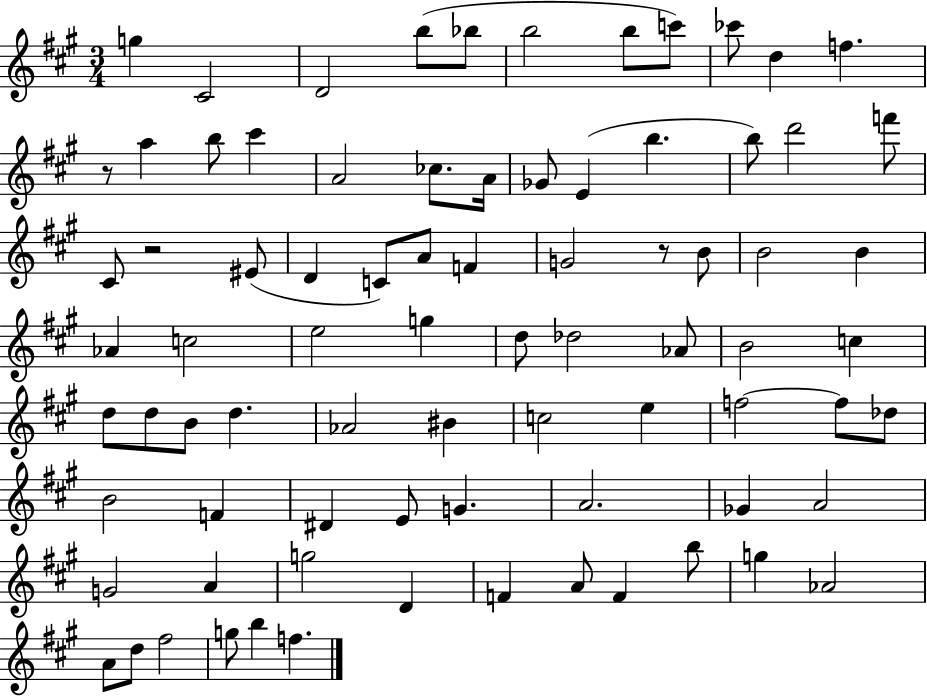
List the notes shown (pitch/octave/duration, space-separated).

G5/q C#4/h D4/h B5/e Bb5/e B5/h B5/e C6/e Cb6/e D5/q F5/q. R/e A5/q B5/e C#6/q A4/h Cb5/e. A4/s Gb4/e E4/q B5/q. B5/e D6/h F6/e C#4/e R/h E#4/e D4/q C4/e A4/e F4/q G4/h R/e B4/e B4/h B4/q Ab4/q C5/h E5/h G5/q D5/e Db5/h Ab4/e B4/h C5/q D5/e D5/e B4/e D5/q. Ab4/h B#4/q C5/h E5/q F5/h F5/e Db5/e B4/h F4/q D#4/q E4/e G4/q. A4/h. Gb4/q A4/h G4/h A4/q G5/h D4/q F4/q A4/e F4/q B5/e G5/q Ab4/h A4/e D5/e F#5/h G5/e B5/q F5/q.